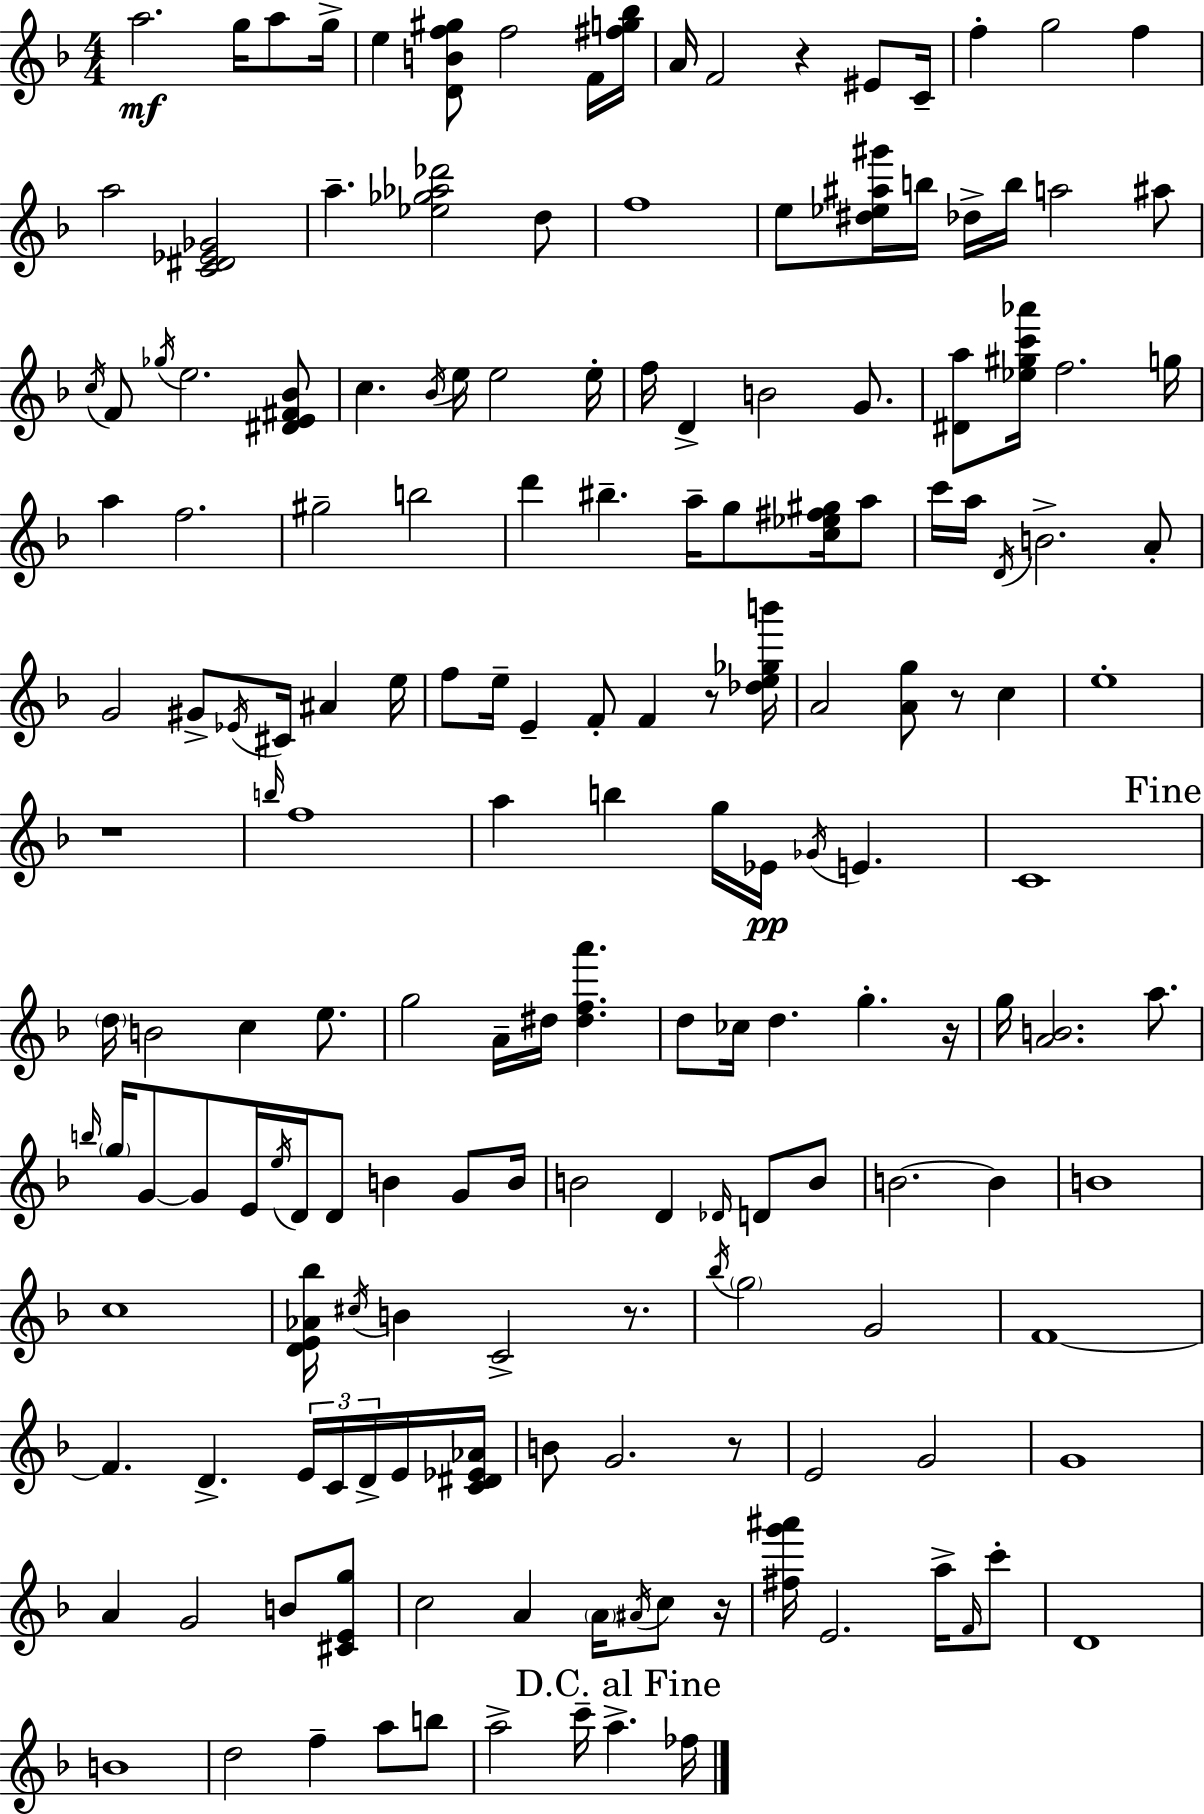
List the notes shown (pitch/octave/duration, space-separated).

A5/h. G5/s A5/e G5/s E5/q [D4,B4,F5,G#5]/e F5/h F4/s [F#5,G5,Bb5]/s A4/s F4/h R/q E#4/e C4/s F5/q G5/h F5/q A5/h [C4,D#4,Eb4,Gb4]/h A5/q. [Eb5,Gb5,Ab5,Db6]/h D5/e F5/w E5/e [D#5,Eb5,A#5,G#6]/s B5/s Db5/s B5/s A5/h A#5/e {C5/s} F4/e {Gb5/s} E5/h. [D#4,E4,F#4,Bb4]/e C5/q. {Bb4/s} E5/s E5/h E5/s F5/s D4/q B4/h G4/e. [D#4,A5]/e [Eb5,G#5,C6,Ab6]/s F5/h. G5/s A5/q F5/h. G#5/h B5/h D6/q B#5/q. A5/s G5/e [C5,Eb5,F#5,G#5]/s A5/e C6/s A5/s {D4/s} B4/h. A4/e G4/h G#4/e {Eb4/s} C#4/s A#4/q E5/s F5/e E5/s E4/q F4/e F4/q R/e [Db5,E5,Gb5,B6]/s A4/h [A4,G5]/e R/e C5/q E5/w R/w {B5/s} F5/w A5/q B5/q G5/s Eb4/s {Gb4/s} E4/q. C4/w D5/s B4/h C5/q E5/e. G5/h A4/s D#5/s [D#5,F5,A6]/q. D5/e Cb5/s D5/q. G5/q. R/s G5/s [A4,B4]/h. A5/e. {B5/s} G5/s G4/e G4/e E4/s {E5/s} D4/s D4/e B4/q G4/e B4/s B4/h D4/q {Db4/s} D4/e B4/e B4/h. B4/q B4/w C5/w [D4,E4,Ab4,Bb5]/s {C#5/s} B4/q C4/h R/e. {Bb5/s} G5/h G4/h F4/w F4/q. D4/q. 3(E4/s C4/s D4/s) E4/s [C4,D#4,Eb4,Ab4]/s B4/e G4/h. R/e E4/h G4/h G4/w A4/q G4/h B4/e [C#4,E4,G5]/e C5/h A4/q A4/s {A#4/s} C5/e R/s [F#5,G6,A#6]/s E4/h. A5/s {F4/s} C6/e D4/w B4/w D5/h F5/q A5/e B5/e A5/h C6/s A5/q. Fb5/s